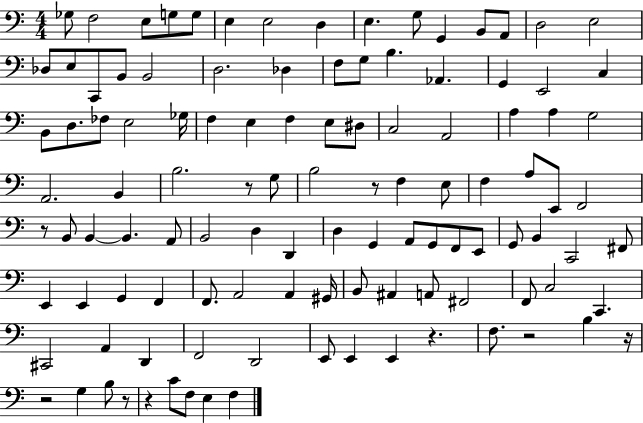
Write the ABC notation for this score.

X:1
T:
M:4/4
L:1/8
K:C clef=bass
_G, F,4 E, =G, =G, | E,2 E,4 D,2 | E,3 G, G,,2 B,, A,, | D,4 E,4 |
_D, E, C,, B,, B,,4 | D,6 _D,2 | F, G, B,3 _A,,3 | G,,2 E,,4 C,2 |
B,, D,3/2 _F, E,4 _G,/2 | F,2 E,2 F,2 E, ^D, | C,4 A,,4 | A,2 A,2 G,4 |
A,,6 B,,2 | B,6 z G, | B,4 z F,2 E, | F,2 A, E,, F,,4 |
z B,, B,,2- B,,3 A,, | B,,4 D,2 D,,2 | D,2 G,,2 A,, G,, F,, E,, | G,, B,,2 C,,4 ^F,, |
E,,2 E,,2 G,,2 F,,2 | F,,3/2 A,,4 A,,2 ^G,,/2 | B,, ^A,,2 =A,, ^F,,4 | F,, C,4 C,,3 |
^C,,4 A,,2 D,,2 | F,,4 D,,4 | E,, E,,2 E,,2 z3 | F,3/2 z4 B,2 z/2 |
z4 G,2 B, z | z2 C F, E,2 F,2 |]